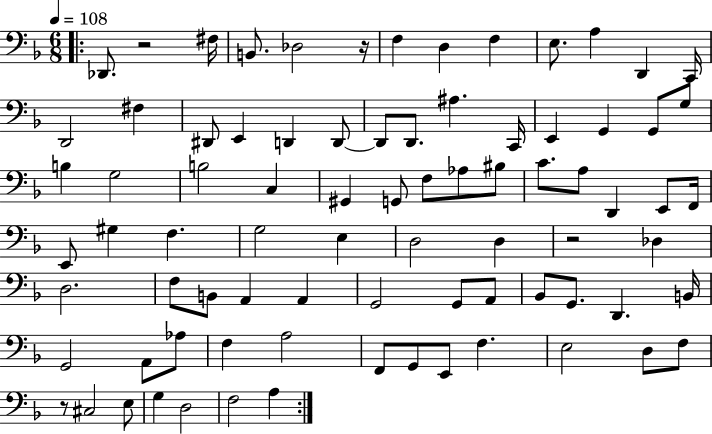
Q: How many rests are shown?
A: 4